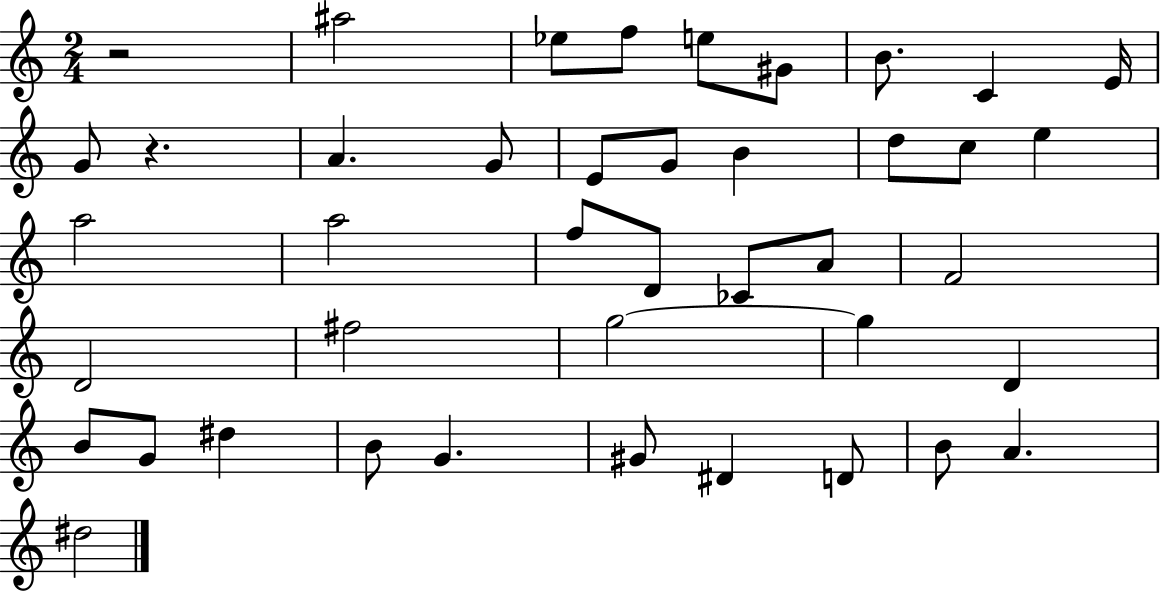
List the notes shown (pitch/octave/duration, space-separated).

R/h A#5/h Eb5/e F5/e E5/e G#4/e B4/e. C4/q E4/s G4/e R/q. A4/q. G4/e E4/e G4/e B4/q D5/e C5/e E5/q A5/h A5/h F5/e D4/e Cb4/e A4/e F4/h D4/h F#5/h G5/h G5/q D4/q B4/e G4/e D#5/q B4/e G4/q. G#4/e D#4/q D4/e B4/e A4/q. D#5/h